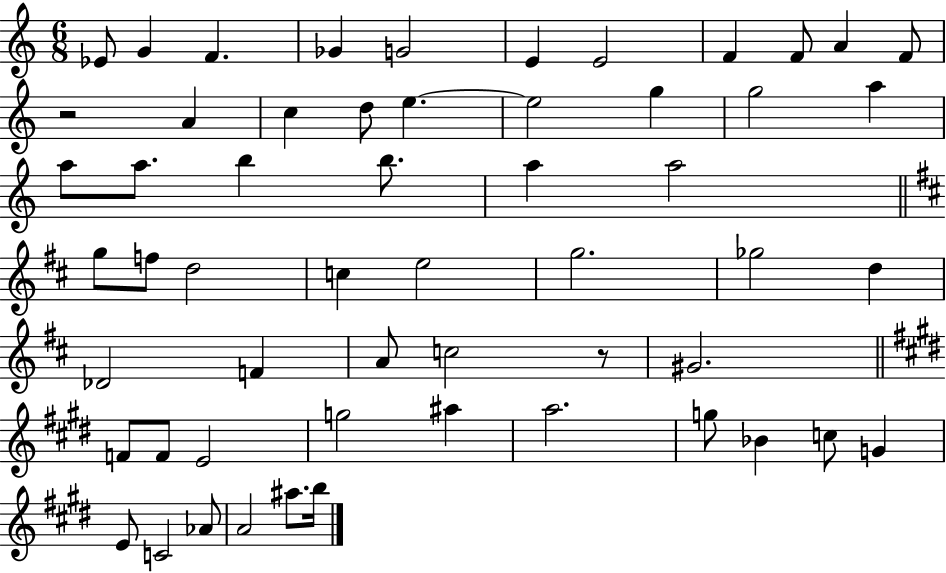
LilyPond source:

{
  \clef treble
  \numericTimeSignature
  \time 6/8
  \key c \major
  ees'8 g'4 f'4. | ges'4 g'2 | e'4 e'2 | f'4 f'8 a'4 f'8 | \break r2 a'4 | c''4 d''8 e''4.~ | e''2 g''4 | g''2 a''4 | \break a''8 a''8. b''4 b''8. | a''4 a''2 | \bar "||" \break \key d \major g''8 f''8 d''2 | c''4 e''2 | g''2. | ges''2 d''4 | \break des'2 f'4 | a'8 c''2 r8 | gis'2. | \bar "||" \break \key e \major f'8 f'8 e'2 | g''2 ais''4 | a''2. | g''8 bes'4 c''8 g'4 | \break e'8 c'2 aes'8 | a'2 ais''8. b''16 | \bar "|."
}